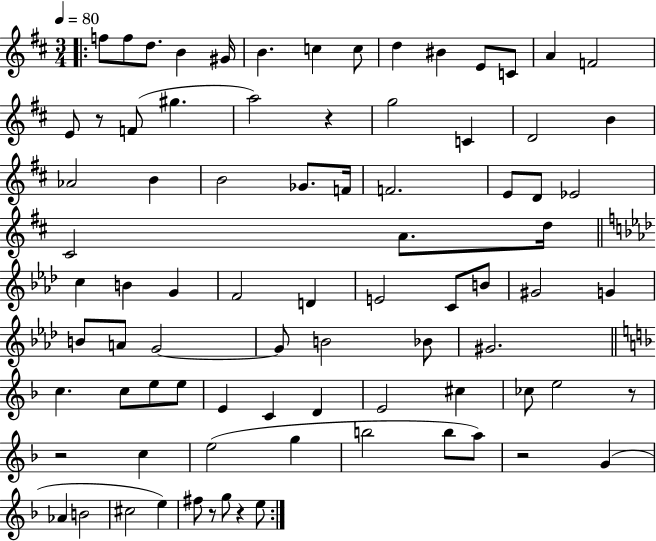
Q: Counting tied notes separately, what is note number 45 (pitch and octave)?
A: B4